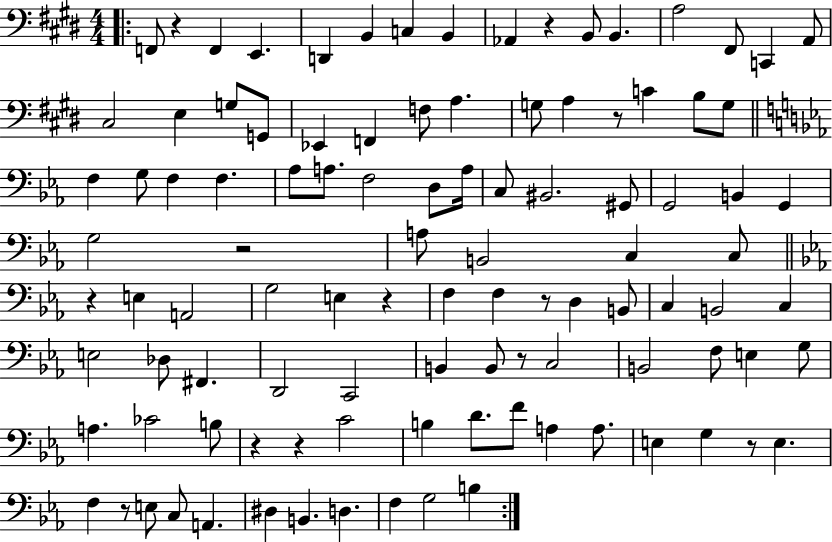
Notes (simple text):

F2/e R/q F2/q E2/q. D2/q B2/q C3/q B2/q Ab2/q R/q B2/e B2/q. A3/h F#2/e C2/q A2/e C#3/h E3/q G3/e G2/e Eb2/q F2/q F3/e A3/q. G3/e A3/q R/e C4/q B3/e G3/e F3/q G3/e F3/q F3/q. Ab3/e A3/e. F3/h D3/e A3/s C3/e B#2/h. G#2/e G2/h B2/q G2/q G3/h R/h A3/e B2/h C3/q C3/e R/q E3/q A2/h G3/h E3/q R/q F3/q F3/q R/e D3/q B2/e C3/q B2/h C3/q E3/h Db3/e F#2/q. D2/h C2/h B2/q B2/e R/e C3/h B2/h F3/e E3/q G3/e A3/q. Cb4/h B3/e R/q R/q C4/h B3/q D4/e. F4/e A3/q A3/e. E3/q G3/q R/e E3/q. F3/q R/e E3/e C3/e A2/q. D#3/q B2/q. D3/q. F3/q G3/h B3/q